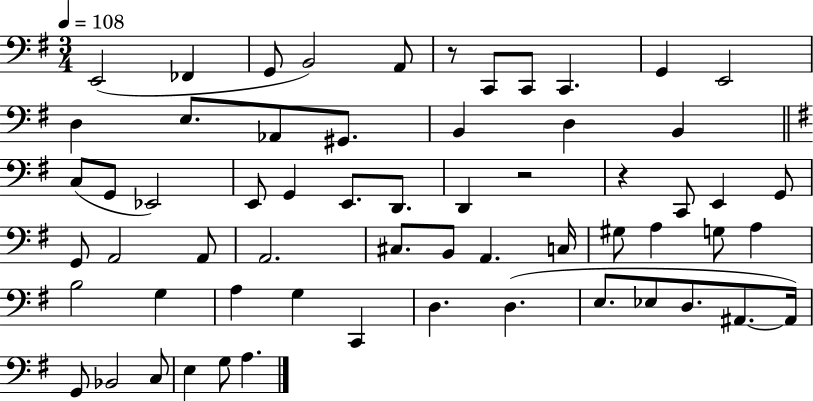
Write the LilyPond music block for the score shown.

{
  \clef bass
  \numericTimeSignature
  \time 3/4
  \key g \major
  \tempo 4 = 108
  e,2( fes,4 | g,8 b,2) a,8 | r8 c,8 c,8 c,4. | g,4 e,2 | \break d4 e8. aes,8 gis,8. | b,4 d4 b,4 | \bar "||" \break \key g \major c8( g,8 ees,2) | e,8 g,4 e,8. d,8. | d,4 r2 | r4 c,8 e,4 g,8 | \break g,8 a,2 a,8 | a,2. | cis8. b,8 a,4. c16 | gis8 a4 g8 a4 | \break b2 g4 | a4 g4 c,4 | d4. d4.( | e8. ees8 d8. ais,8.~ ais,16) | \break g,8 bes,2 c8 | e4 g8 a4. | \bar "|."
}